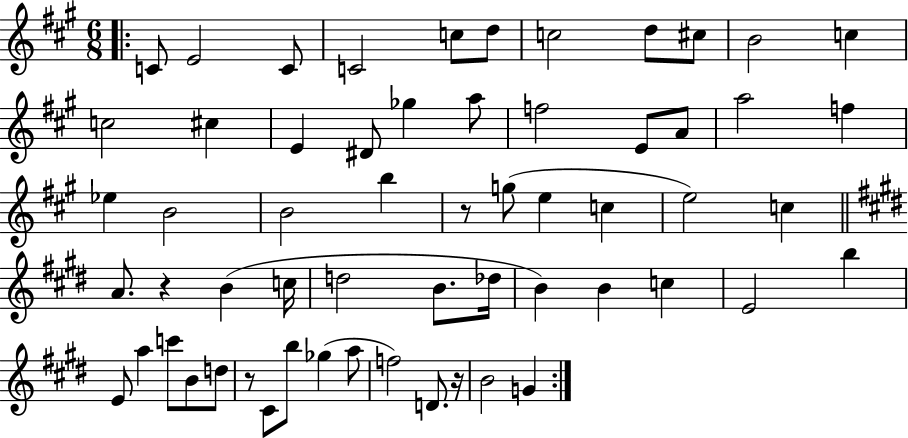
{
  \clef treble
  \numericTimeSignature
  \time 6/8
  \key a \major
  \repeat volta 2 { \bar ".|:" c'8 e'2 c'8 | c'2 c''8 d''8 | c''2 d''8 cis''8 | b'2 c''4 | \break c''2 cis''4 | e'4 dis'8 ges''4 a''8 | f''2 e'8 a'8 | a''2 f''4 | \break ees''4 b'2 | b'2 b''4 | r8 g''8( e''4 c''4 | e''2) c''4 | \break \bar "||" \break \key e \major a'8. r4 b'4( c''16 | d''2 b'8. des''16 | b'4) b'4 c''4 | e'2 b''4 | \break e'8 a''4 c'''8 b'8 d''8 | r8 cis'8 b''8 ges''4( a''8 | f''2) d'8. r16 | b'2 g'4 | \break }
}